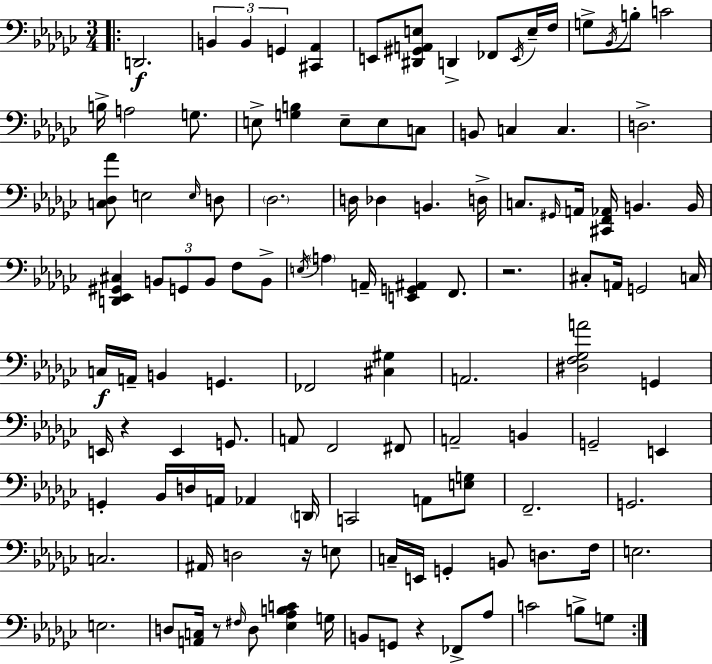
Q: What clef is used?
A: bass